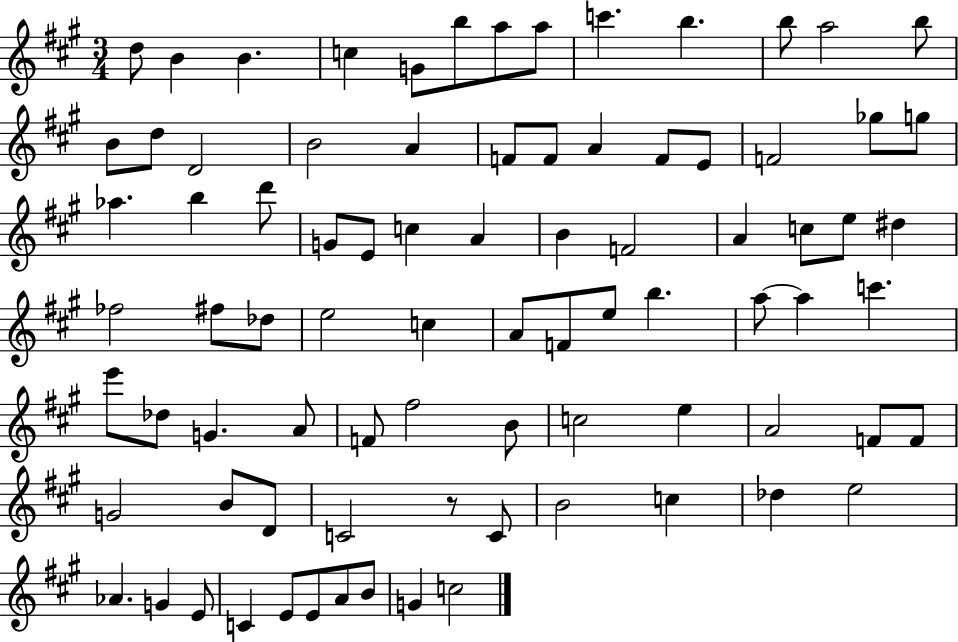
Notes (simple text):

D5/e B4/q B4/q. C5/q G4/e B5/e A5/e A5/e C6/q. B5/q. B5/e A5/h B5/e B4/e D5/e D4/h B4/h A4/q F4/e F4/e A4/q F4/e E4/e F4/h Gb5/e G5/e Ab5/q. B5/q D6/e G4/e E4/e C5/q A4/q B4/q F4/h A4/q C5/e E5/e D#5/q Fb5/h F#5/e Db5/e E5/h C5/q A4/e F4/e E5/e B5/q. A5/e A5/q C6/q. E6/e Db5/e G4/q. A4/e F4/e F#5/h B4/e C5/h E5/q A4/h F4/e F4/e G4/h B4/e D4/e C4/h R/e C4/e B4/h C5/q Db5/q E5/h Ab4/q. G4/q E4/e C4/q E4/e E4/e A4/e B4/e G4/q C5/h